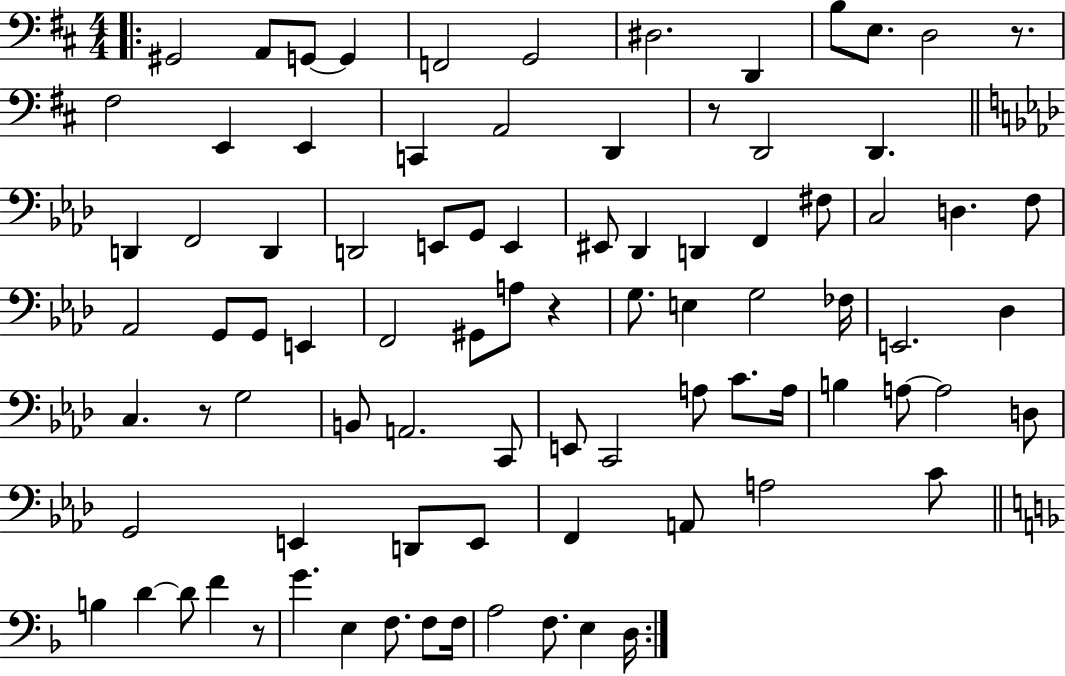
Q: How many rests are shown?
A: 5